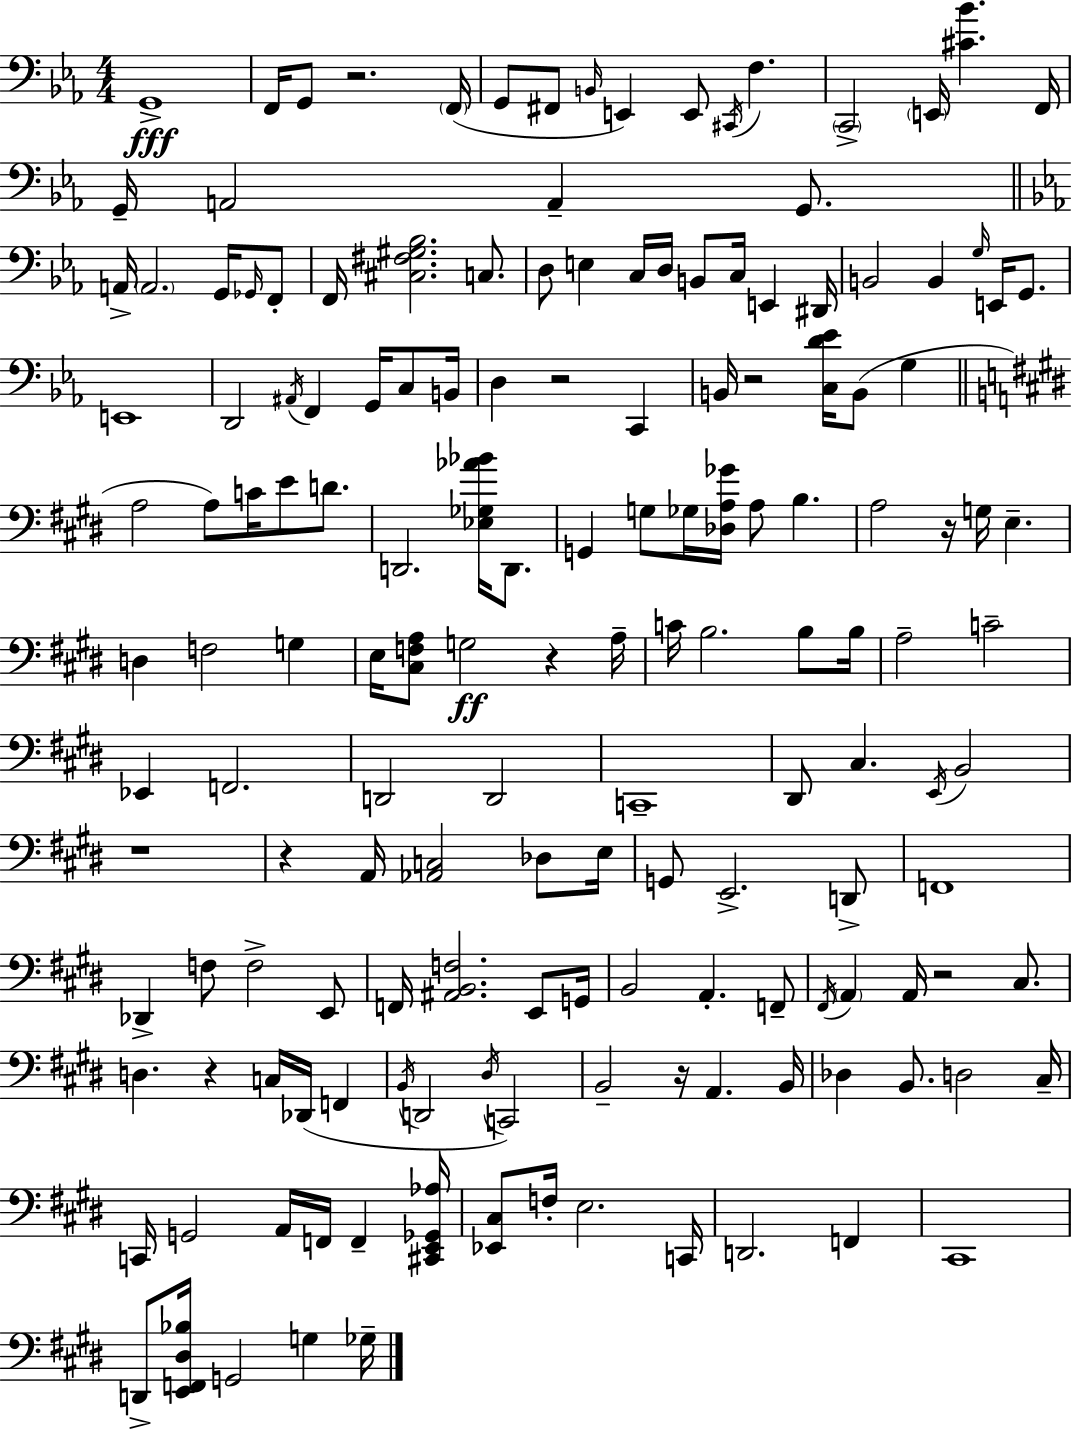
G2/w F2/s G2/e R/h. F2/s G2/e F#2/e {B2/s} E2/q E2/e {C#2/s} F3/q. C2/h E2/s [C#4,Bb4]/q. F2/s G2/s A2/h A2/q G2/e. A2/s A2/h. G2/s {Gb2/s} F2/e F2/s [C#3,F#3,G#3,Bb3]/h. C3/e. D3/e E3/q C3/s D3/s B2/e C3/s E2/q D#2/s B2/h B2/q {G3/s} E2/s G2/e. E2/w D2/h {A#2/s} F2/q G2/s C3/e B2/s D3/q R/h C2/q B2/s R/h [C3,D4,Eb4]/s B2/e G3/q A3/h A3/e C4/s E4/e D4/e. D2/h. [Eb3,Gb3,Ab4,Bb4]/s D2/e. G2/q G3/e Gb3/s [Db3,A3,Gb4]/s A3/e B3/q. A3/h R/s G3/s E3/q. D3/q F3/h G3/q E3/s [C#3,F3,A3]/e G3/h R/q A3/s C4/s B3/h. B3/e B3/s A3/h C4/h Eb2/q F2/h. D2/h D2/h C2/w D#2/e C#3/q. {E2/s} B2/h R/w R/q A2/s [Ab2,C3]/h Db3/e E3/s G2/e E2/h. D2/e F2/w Db2/q F3/e F3/h E2/e F2/s [A#2,B2,F3]/h. E2/e G2/s B2/h A2/q. F2/e {F#2/s} A2/q A2/s R/h C#3/e. D3/q. R/q C3/s Db2/s F2/q {B2/s} D2/h {D#3/s} C2/h B2/h R/s A2/q. B2/s Db3/q B2/e. D3/h C#3/s C2/s G2/h A2/s F2/s F2/q [C#2,E2,Gb2,Ab3]/s [Eb2,C#3]/e F3/s E3/h. C2/s D2/h. F2/q C#2/w D2/e [E2,F2,D#3,Bb3]/s G2/h G3/q Gb3/s